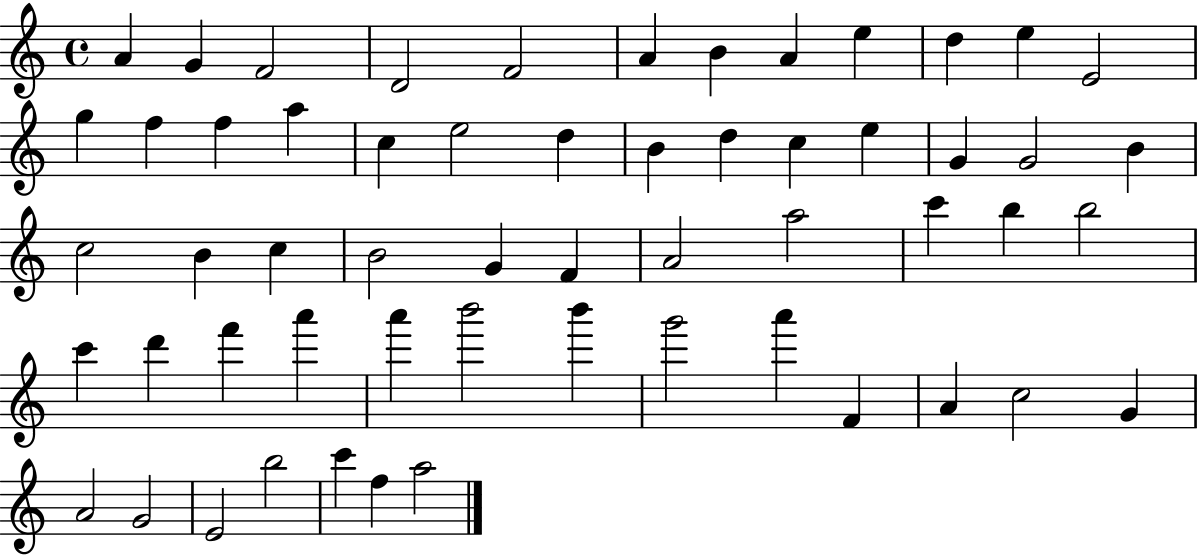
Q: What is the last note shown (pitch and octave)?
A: A5